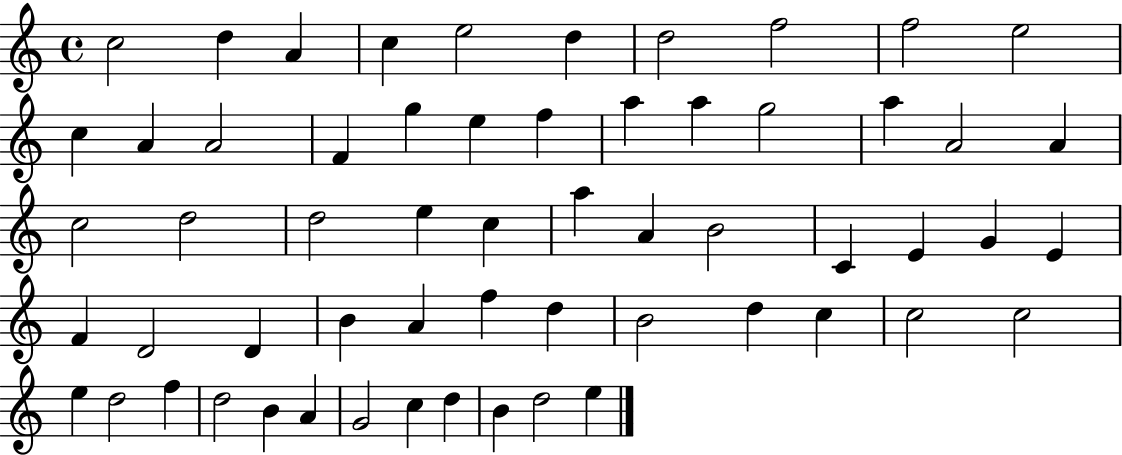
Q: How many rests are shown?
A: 0